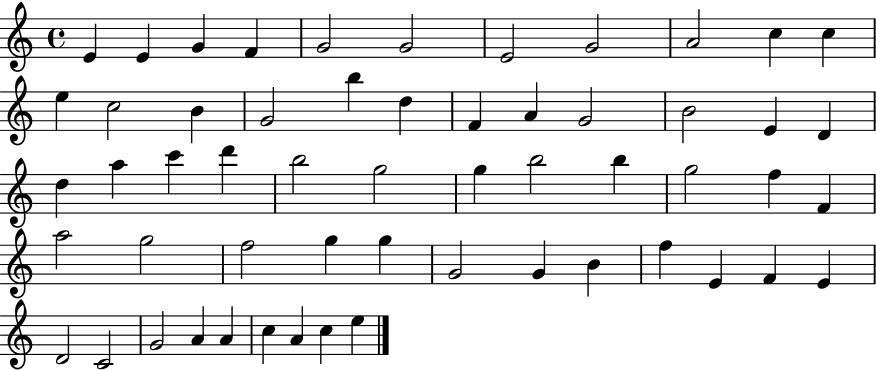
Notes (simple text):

E4/q E4/q G4/q F4/q G4/h G4/h E4/h G4/h A4/h C5/q C5/q E5/q C5/h B4/q G4/h B5/q D5/q F4/q A4/q G4/h B4/h E4/q D4/q D5/q A5/q C6/q D6/q B5/h G5/h G5/q B5/h B5/q G5/h F5/q F4/q A5/h G5/h F5/h G5/q G5/q G4/h G4/q B4/q F5/q E4/q F4/q E4/q D4/h C4/h G4/h A4/q A4/q C5/q A4/q C5/q E5/q